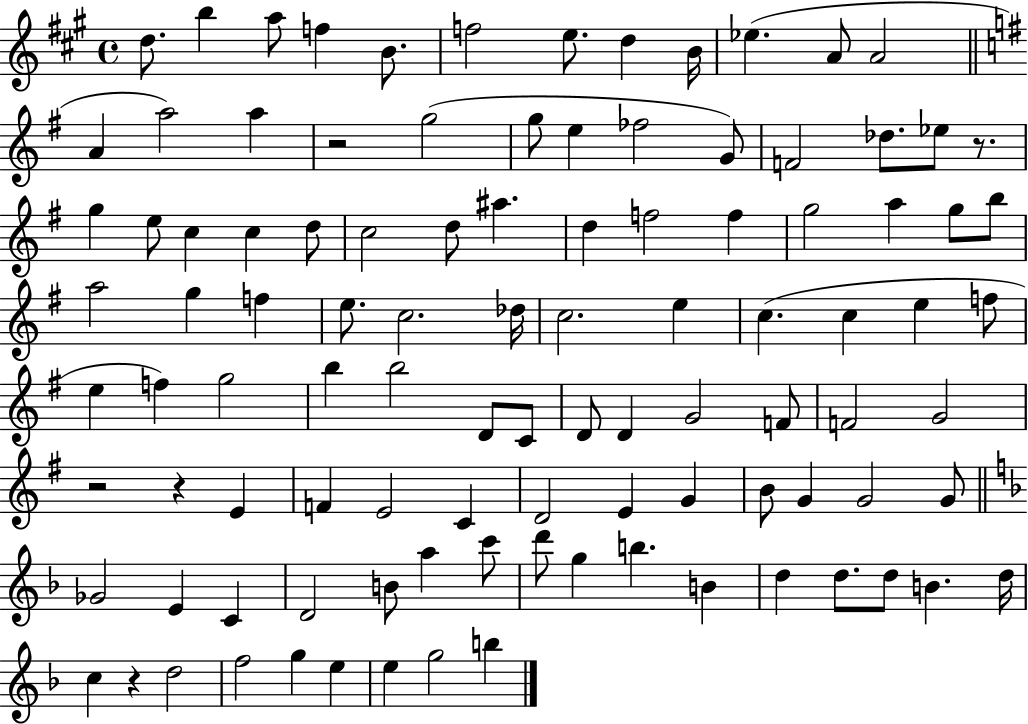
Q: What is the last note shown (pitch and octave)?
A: B5